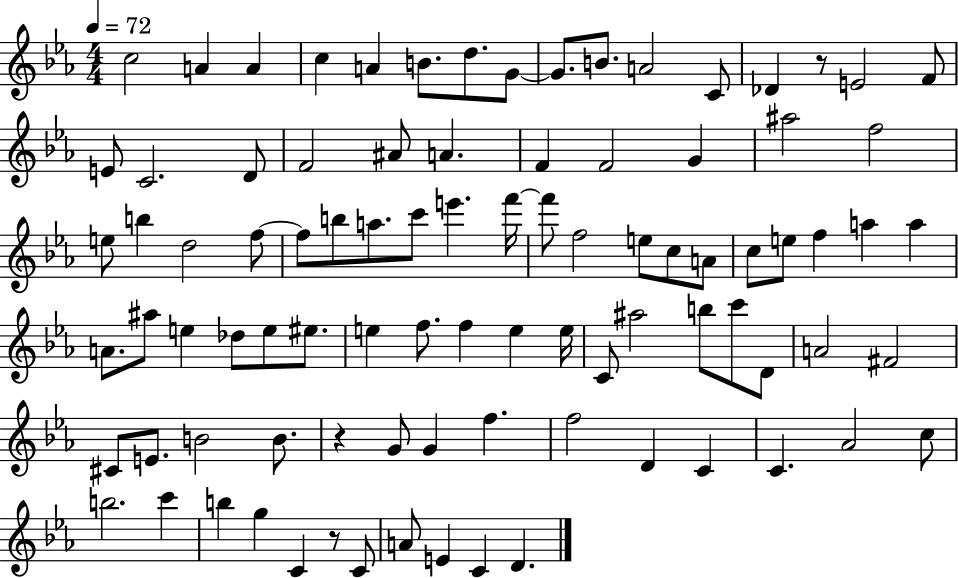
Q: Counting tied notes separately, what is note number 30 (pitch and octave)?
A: F5